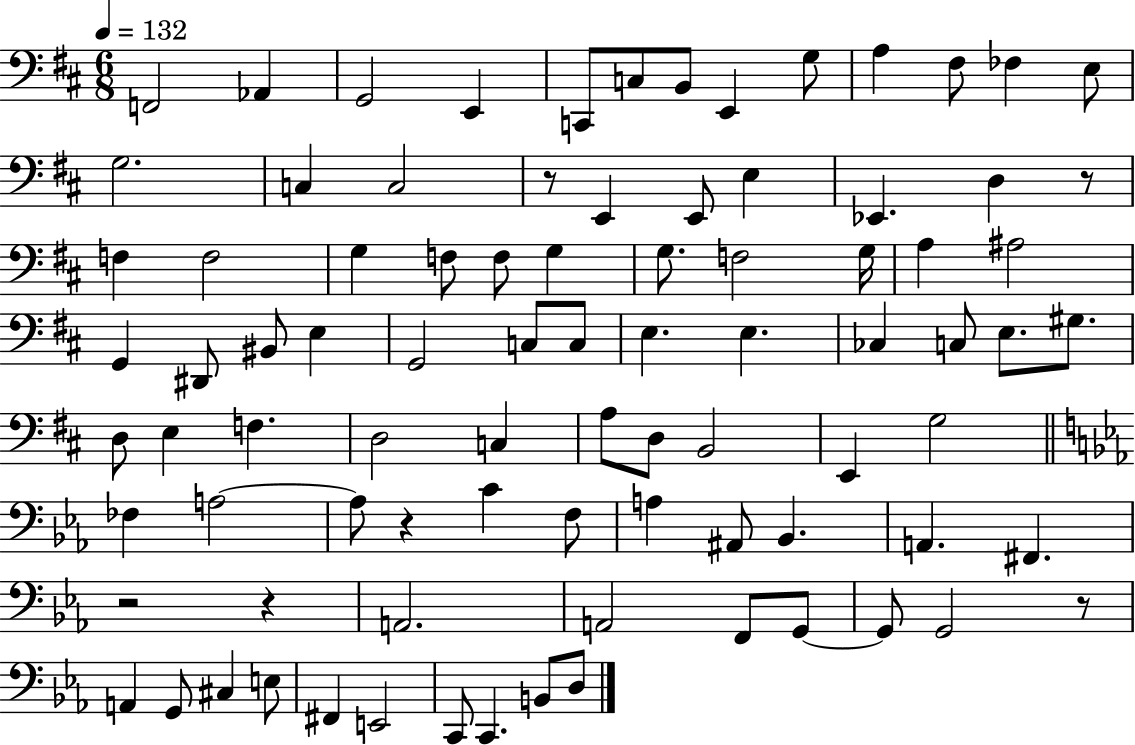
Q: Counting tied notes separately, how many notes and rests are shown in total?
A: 87